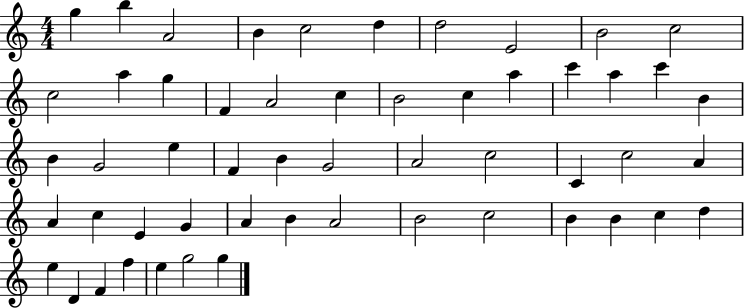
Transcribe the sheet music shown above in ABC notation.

X:1
T:
M:4/4
L:1/8
K:C
g2 b2 A4 | B2 c4 d2 | d4 E4 | B4 c4 |
c4 a2 g2 | F2 A4 c2 | B4 c2 a2 | c'2 a2 c'2 B2 |
B2 G4 e2 | F2 B2 G4 | A4 c4 | C2 c4 A2 |
A2 c2 E2 G2 | A2 B2 A4 | B4 c4 | B2 B2 c2 d2 |
e2 D2 F2 f2 | e2 g4 g2 |]